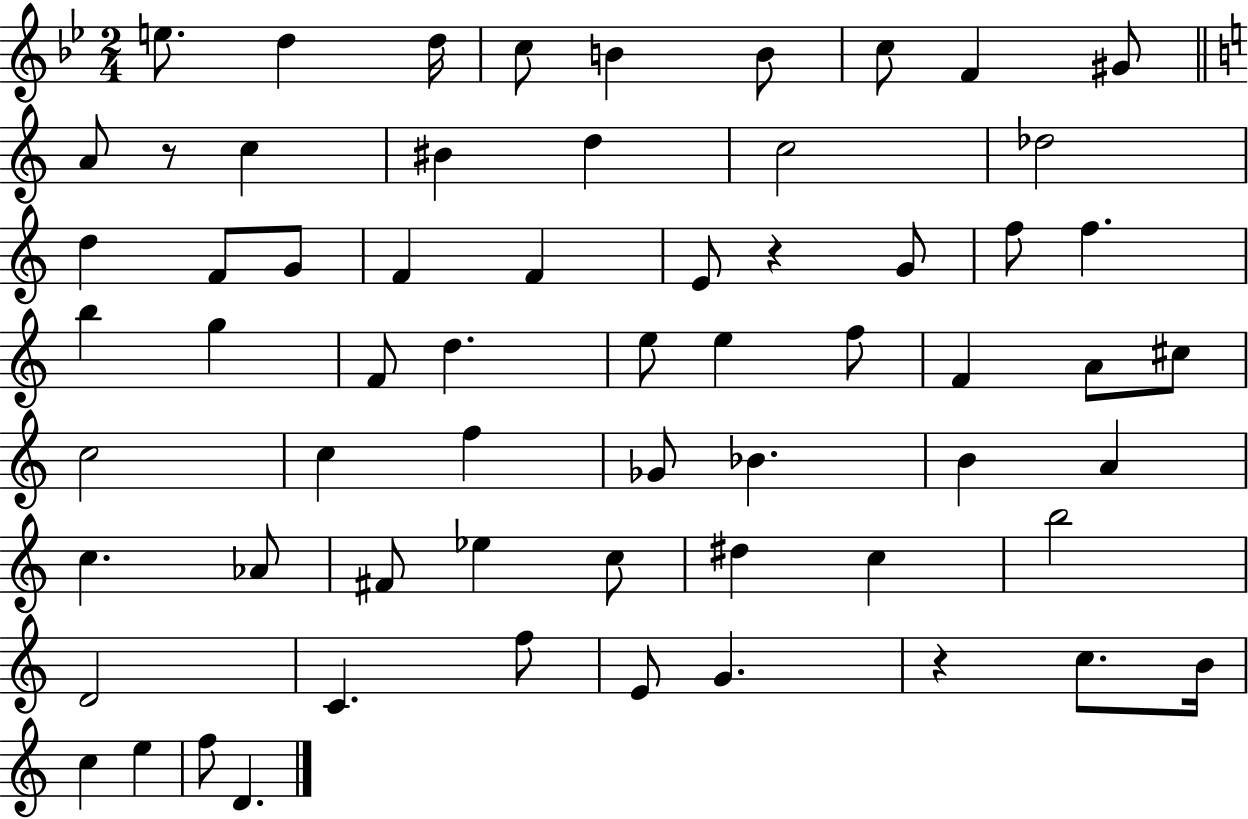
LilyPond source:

{
  \clef treble
  \numericTimeSignature
  \time 2/4
  \key bes \major
  e''8. d''4 d''16 | c''8 b'4 b'8 | c''8 f'4 gis'8 | \bar "||" \break \key c \major a'8 r8 c''4 | bis'4 d''4 | c''2 | des''2 | \break d''4 f'8 g'8 | f'4 f'4 | e'8 r4 g'8 | f''8 f''4. | \break b''4 g''4 | f'8 d''4. | e''8 e''4 f''8 | f'4 a'8 cis''8 | \break c''2 | c''4 f''4 | ges'8 bes'4. | b'4 a'4 | \break c''4. aes'8 | fis'8 ees''4 c''8 | dis''4 c''4 | b''2 | \break d'2 | c'4. f''8 | e'8 g'4. | r4 c''8. b'16 | \break c''4 e''4 | f''8 d'4. | \bar "|."
}